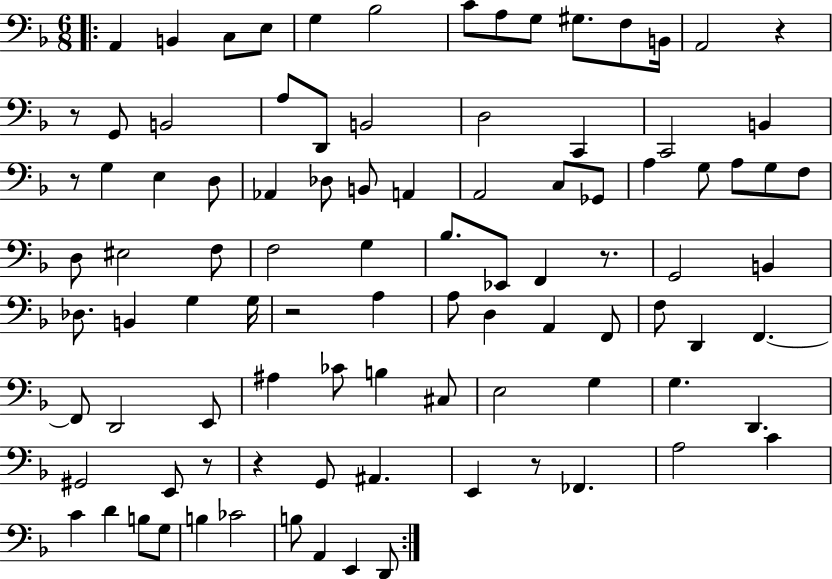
X:1
T:
M:6/8
L:1/8
K:F clef=bass
|: A,,2 =B,,2 C, E, | G,2 B,4 | C A, G, ^G,3/2 F, =B,,/2 | A,,4 z2 |
z G,, =B,,4 | A, D,, =B,,4 | D,4 C,,2 | C,,4 =B,,2 |
z G,2 E,2 D, | _A,,2 _D, =B,, =A,,2 | A,,4 C, _G,, | A,2 G, A, G, F, |
D, ^E,4 F, | F,4 G,2 | B,3/2 _E,, F,,2 z3/2 | G,,4 =B,,2 |
_D,3/2 =B,,2 G,2 G,/2 | z4 A,2 | A, D,2 A,,2 F,, | F, D,,2 F,,3- |
F,, D,,4 E,, | ^A,2 _C =B,2 ^C, | E,4 G,2 | G,3 D,,3 |
^G,,4 E,, z | z2 G,, ^A,,3 | E,,2 z _F,,3 | A,4 C2 |
C2 D2 =B, G, | =B,2 _C4 | =B, A,,2 E,,2 D,, :|